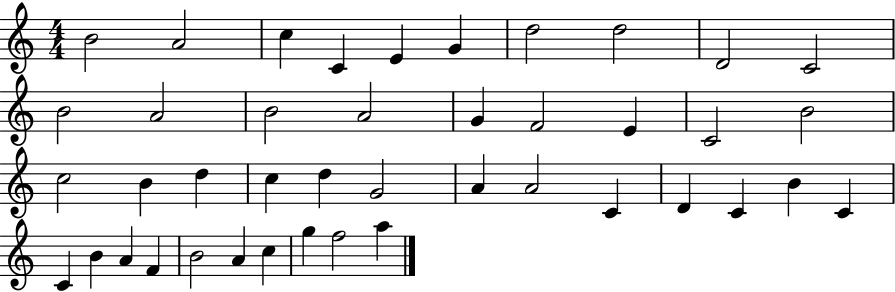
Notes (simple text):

B4/h A4/h C5/q C4/q E4/q G4/q D5/h D5/h D4/h C4/h B4/h A4/h B4/h A4/h G4/q F4/h E4/q C4/h B4/h C5/h B4/q D5/q C5/q D5/q G4/h A4/q A4/h C4/q D4/q C4/q B4/q C4/q C4/q B4/q A4/q F4/q B4/h A4/q C5/q G5/q F5/h A5/q